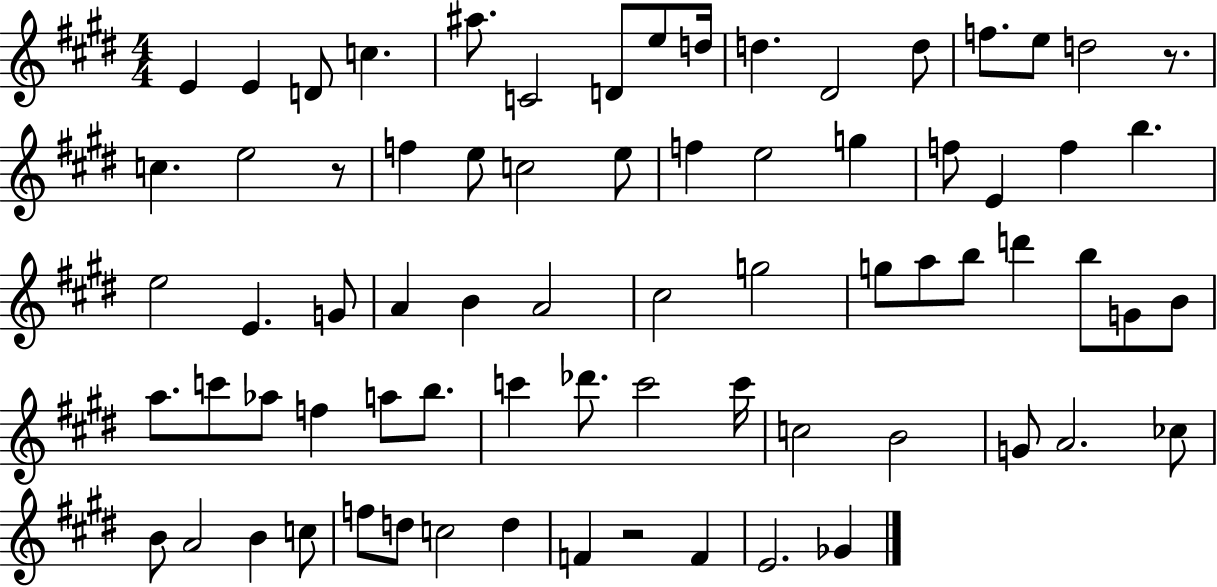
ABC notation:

X:1
T:
M:4/4
L:1/8
K:E
E2 E2 =D =c3 | ^a3/2 =C4 =D e =d/2 | =d3 ^D4 =d | =f3/2 e =d4 z3/2 |
=c3 e4 z | =f2 e =c4 e | =f2 e4 =g2 | =f E2 =f2 b3 |
e4 E3 =G | A2 B2 A4 | c4 =g4 | =g a b =d'2 b =G B |
a3/2 =c' _a =f2 =a b3/2 | =c'2 _d'3/2 =c'4 =c'/2 | =c4 B4 | =G A6 _c |
B A4 B2 =c | =f =d =c4 =d2 | =F2 z4 =F2 | E6 _G2 |]